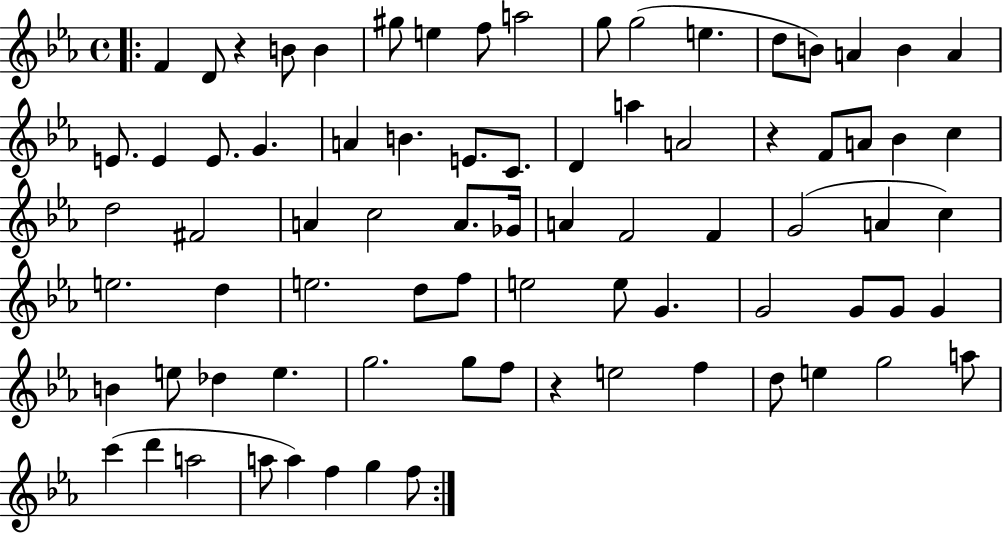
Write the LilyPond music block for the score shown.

{
  \clef treble
  \time 4/4
  \defaultTimeSignature
  \key ees \major
  \repeat volta 2 { \bar ".|:" f'4 d'8 r4 b'8 b'4 | gis''8 e''4 f''8 a''2 | g''8 g''2( e''4. | d''8 b'8) a'4 b'4 a'4 | \break e'8. e'4 e'8. g'4. | a'4 b'4. e'8. c'8. | d'4 a''4 a'2 | r4 f'8 a'8 bes'4 c''4 | \break d''2 fis'2 | a'4 c''2 a'8. ges'16 | a'4 f'2 f'4 | g'2( a'4 c''4) | \break e''2. d''4 | e''2. d''8 f''8 | e''2 e''8 g'4. | g'2 g'8 g'8 g'4 | \break b'4 e''8 des''4 e''4. | g''2. g''8 f''8 | r4 e''2 f''4 | d''8 e''4 g''2 a''8 | \break c'''4( d'''4 a''2 | a''8 a''4) f''4 g''4 f''8 | }
}